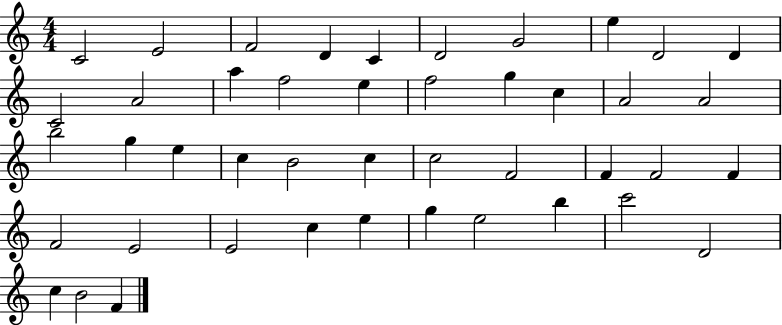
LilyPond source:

{
  \clef treble
  \numericTimeSignature
  \time 4/4
  \key c \major
  c'2 e'2 | f'2 d'4 c'4 | d'2 g'2 | e''4 d'2 d'4 | \break c'2 a'2 | a''4 f''2 e''4 | f''2 g''4 c''4 | a'2 a'2 | \break b''2 g''4 e''4 | c''4 b'2 c''4 | c''2 f'2 | f'4 f'2 f'4 | \break f'2 e'2 | e'2 c''4 e''4 | g''4 e''2 b''4 | c'''2 d'2 | \break c''4 b'2 f'4 | \bar "|."
}